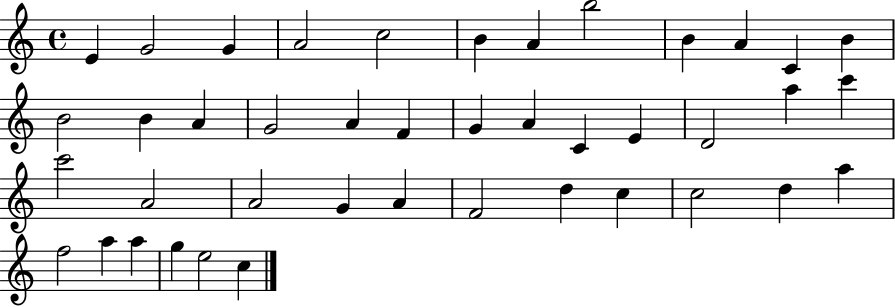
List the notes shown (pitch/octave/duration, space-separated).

E4/q G4/h G4/q A4/h C5/h B4/q A4/q B5/h B4/q A4/q C4/q B4/q B4/h B4/q A4/q G4/h A4/q F4/q G4/q A4/q C4/q E4/q D4/h A5/q C6/q C6/h A4/h A4/h G4/q A4/q F4/h D5/q C5/q C5/h D5/q A5/q F5/h A5/q A5/q G5/q E5/h C5/q